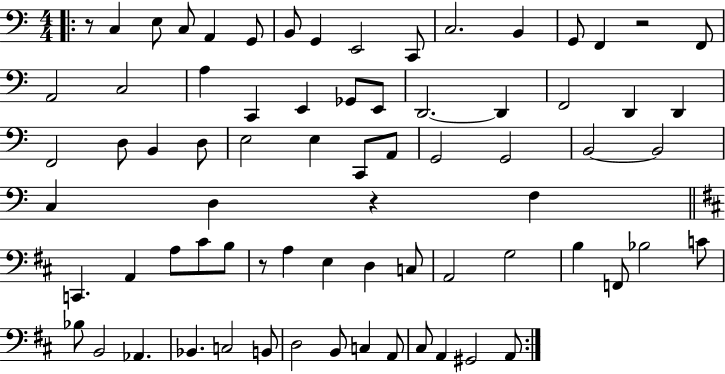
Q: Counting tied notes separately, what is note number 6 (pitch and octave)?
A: B2